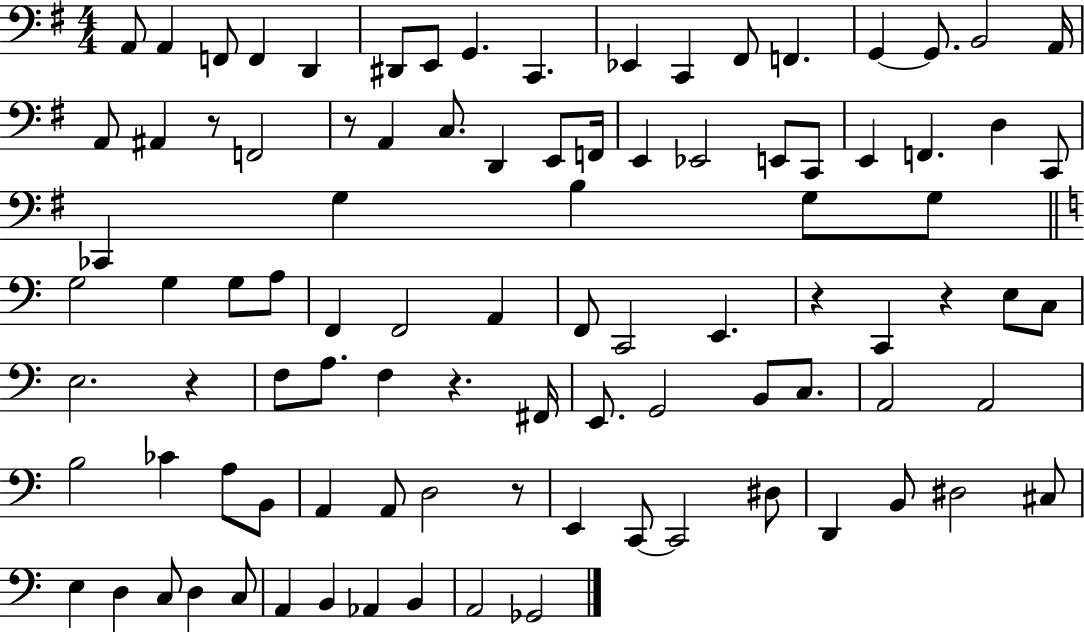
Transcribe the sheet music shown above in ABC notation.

X:1
T:
M:4/4
L:1/8
K:G clef=bass
A,, A,,2 =F,, =F,,2 D,,2 | ^D,, E,, G,,3 C,,3 | _E,,2 C,,2 F,, =F,,3 | G,,2- G,,3/2 B,,4 A,,/2 |
A,, ^A,,2 z =F,,4 | z A,,2 C,3/2 D,,2 E,, =F,,/2 | E,,2 _E,,4 =E,, C,, | E,,2 =F,,3 D,2 C,, |
_C,,2 G,2 B,2 G, G, ||
K:C clef=bass
G,4 G,2 G, A, | F,,2 F,,4 A,,2 | F,, C,,4 E,,3 | z2 C,,2 z2 E, C, |
E,6 z2 | F, A,3/2 F,2 z3 ^F,,/2 | E,,3/2 G,,4 B,, C,3/2 | A,,4 A,,4 |
B,4 _C2 A, B,, | A,,2 A,, D,4 z | E,,2 C,,- C,,4 ^D, | D,,2 B,, ^D,4 ^C, |
E,2 D,2 C, D,2 C, | A,,2 B,,2 _A,,2 B,,2 | A,,4 _G,,4 |]